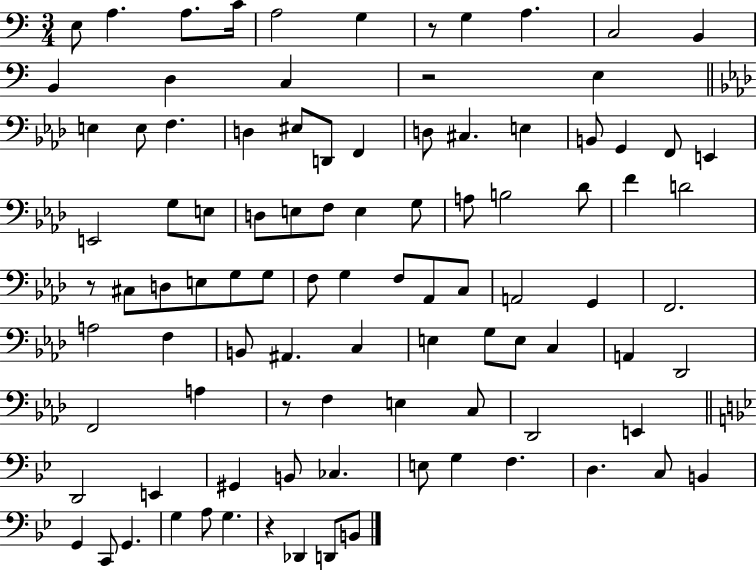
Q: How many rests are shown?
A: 5